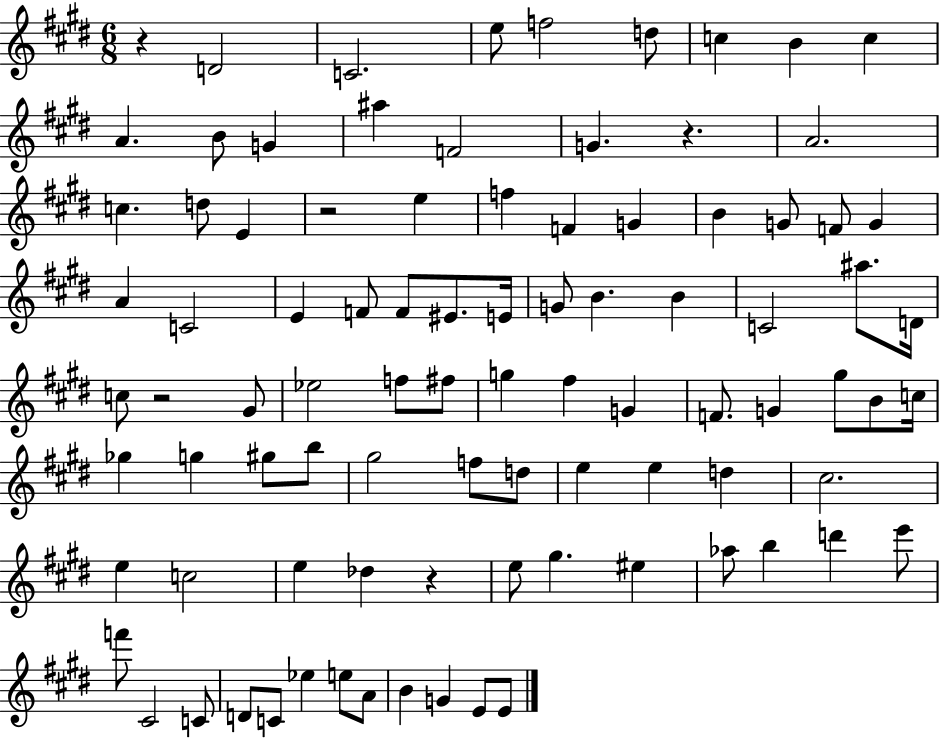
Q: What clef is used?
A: treble